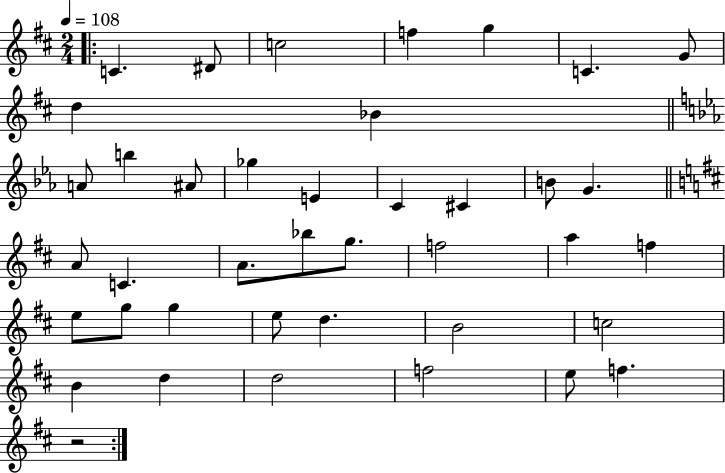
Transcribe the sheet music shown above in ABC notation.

X:1
T:
M:2/4
L:1/8
Q:1/4=108
K:D
|: =C3 ^D | =c4 | =f2 g2 | =C3 G |
d2 _B2 ||
K:Eb
=A =b2 ^A | _g2 =E2 | C2 ^C2 | =B G3 ||
K:Bm
A =C3 | A3/2 _b g3/2 | =f4 | a2 =f2 |
e g g2 | e d3 | B4 | =c4 |
B2 d2 | d4 | =f4 | e =f3 |
z4 :|